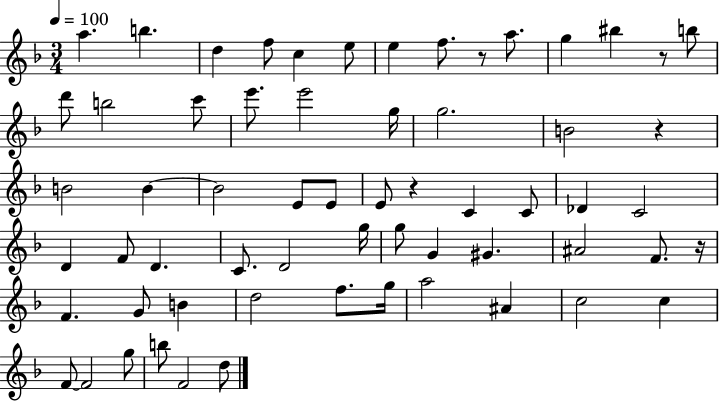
A5/q. B5/q. D5/q F5/e C5/q E5/e E5/q F5/e. R/e A5/e. G5/q B#5/q R/e B5/e D6/e B5/h C6/e E6/e. E6/h G5/s G5/h. B4/h R/q B4/h B4/q B4/h E4/e E4/e E4/e R/q C4/q C4/e Db4/q C4/h D4/q F4/e D4/q. C4/e. D4/h G5/s G5/e G4/q G#4/q. A#4/h F4/e. R/s F4/q. G4/e B4/q D5/h F5/e. G5/s A5/h A#4/q C5/h C5/q F4/e F4/h G5/e B5/e F4/h D5/e